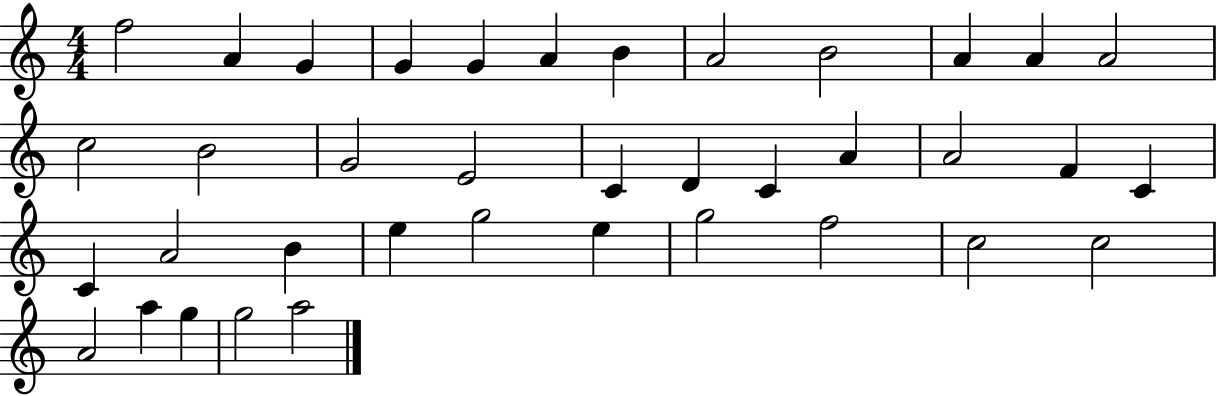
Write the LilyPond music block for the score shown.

{
  \clef treble
  \numericTimeSignature
  \time 4/4
  \key c \major
  f''2 a'4 g'4 | g'4 g'4 a'4 b'4 | a'2 b'2 | a'4 a'4 a'2 | \break c''2 b'2 | g'2 e'2 | c'4 d'4 c'4 a'4 | a'2 f'4 c'4 | \break c'4 a'2 b'4 | e''4 g''2 e''4 | g''2 f''2 | c''2 c''2 | \break a'2 a''4 g''4 | g''2 a''2 | \bar "|."
}